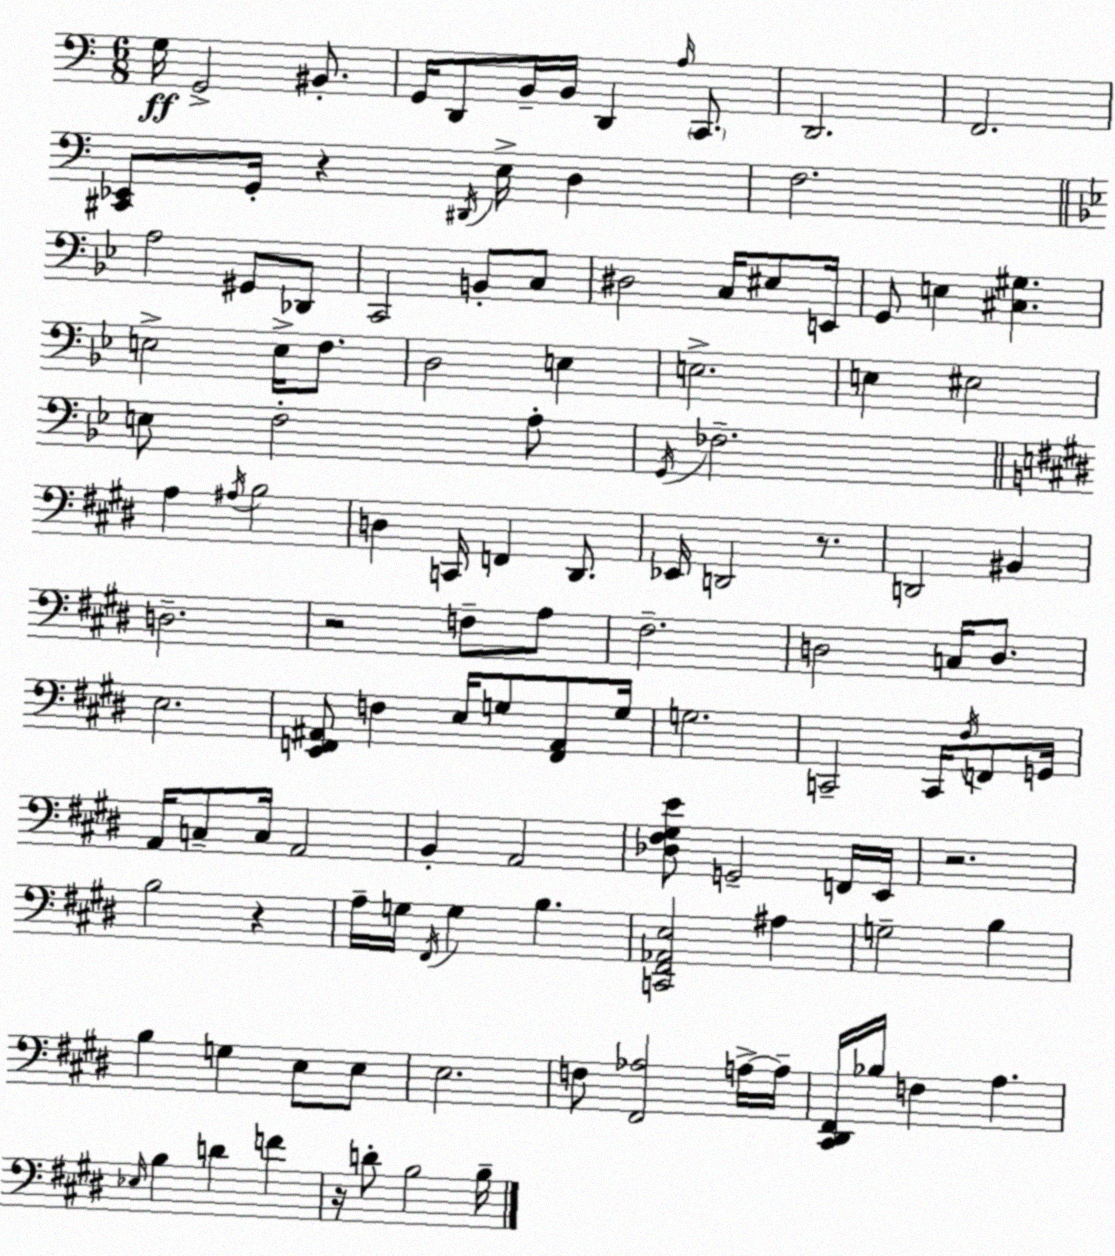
X:1
T:
M:6/8
L:1/8
K:Am clef=bass
!ff!G,/2 !accent!G,,4 .^B,,3/2 | G,,/2 D,, !tenuto!B,,/2 B,,/2 D,,2 {A,/2} C,,3/2 | D,,6 | F,,6 |
[^C,,_E,,] .G,,/2 z2 {/^D,,/2} !accent!=E,/2 =D,2 | F,6 ||
K:Gm clef=bass
A,4 ^G,, _D,, | C,,4 .=B,, C, | ^D,4 C,/2 ^E, =E,,/2 | G,, =E,2 [^C,^G,]3 |
!accent!=E,4 !accent!=E,/2 F,3/2 | D,4 =E,2 | !accent!=E,6 | =E,2 ^E,4 |
=E, .F,4 .A, | {/G,,/2} !tenuto!_F,6 ||
K:E clef=bass
A,2 {/^A,/2} B,4 | =D,2 =C,,/2 =F,,2 ^D,,3/2 | _E,,/2 =D,,4 z3/2 | =D,,4 ^B,,2 |
!tenuto!=D,6 | z4 !tenuto!=F, A, | !tenuto!F,6 | =D,4 =C,/2 =D,3/2 |
E,6 | [E,,=F,,^A,,] =F,2 E,/2 =G, [=F,,^A,,] =G,/2 | =G,6 | !tenuto!=C,,4 =C,,/2 {/F,/2} =F,, =G,,/2 |
A,,/2 !tenuto!=C, =C,/2 A,,4 | .B,,2 A,,4 | [_D,F,G,E] !tenuto!=G,,4 =F,,/2 E,,/2 | z6 |
B,4 z2 | !tenuto!A,/2 =G,/2 {/F,,/2} =G,2 B,3 | [=C,,F,,_A,,E,]4 ^A,2 | !tenuto!=G,4 B,2 |
B,2 =G,2 E, E, | E,6 | =F, [^F,,_A,]4 !accent!=A,/2- !tenuto!=A,/2 | [C,,D,,F,,]/2 _B,/2 =F,2 A,3 |
{_E,/2} B,2 =D2 =F2 | z/2 .=D B,4 !tenuto!B,/2 |]